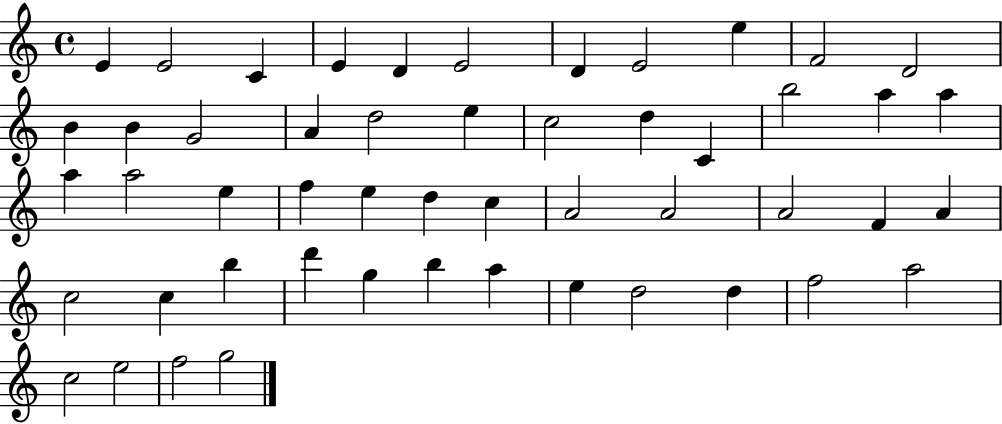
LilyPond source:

{
  \clef treble
  \time 4/4
  \defaultTimeSignature
  \key c \major
  e'4 e'2 c'4 | e'4 d'4 e'2 | d'4 e'2 e''4 | f'2 d'2 | \break b'4 b'4 g'2 | a'4 d''2 e''4 | c''2 d''4 c'4 | b''2 a''4 a''4 | \break a''4 a''2 e''4 | f''4 e''4 d''4 c''4 | a'2 a'2 | a'2 f'4 a'4 | \break c''2 c''4 b''4 | d'''4 g''4 b''4 a''4 | e''4 d''2 d''4 | f''2 a''2 | \break c''2 e''2 | f''2 g''2 | \bar "|."
}